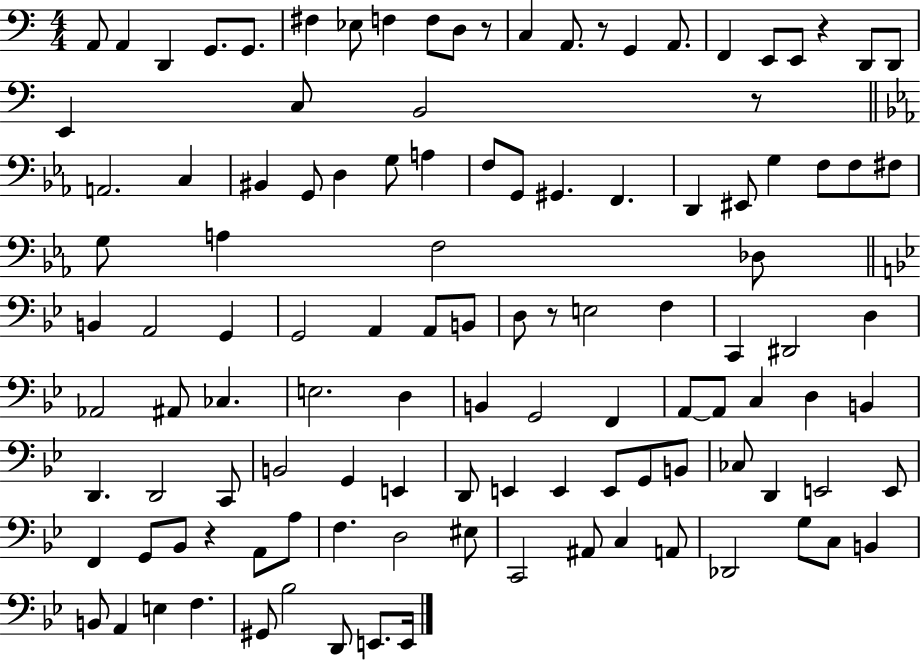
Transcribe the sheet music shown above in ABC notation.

X:1
T:
M:4/4
L:1/8
K:C clef=bass
A,, A,,2 D,,2 G,,3/2 G,,3/2 | ^F,2 _E, =F,2 =F, D, z | C,2 A,,3/2 z G,,2 A,,3/2 | F,,2 E,, E,, z2 D,, D,, |
E,,2 C, B,,4 z ||
K:Eb clef=bass
=A,,6 C,2 | ^B,,2 G,, D,2 G, =A,2 | F, G,, ^G,,3 F,,3 | D,,2 ^E,, G,2 F, F, ^F, |
G, =A,2 F,4 _D, ||
K:Bb clef=bass
=B,,2 A,,4 G,,2 | G,,4 A,,2 A,, =B,, | D, z =E,4 F,2 | C,,2 ^D,,4 =D,2 |
_A,,4 ^A,, _C,3 | =E,6 D,2 | =B,,2 G,,4 F,,2 | A,,- A,, C,2 D,2 =B,,2 |
D,,3 D,,4 C,, | =B,,4 G,,2 =E,,2 | D,, =E,,2 =E,,2 =E,, G,, =B,, | _C, D,,2 =E,,4 =E,, |
F,,2 G,, B,, z2 A,, A, | F,3 D,4 ^E, | C,,4 ^A,, C,2 =A,, | _D,,4 G, C, =B,,2 |
=B,, A,,2 =E,2 F,3 | ^G,, B,4 D,, =E,,3/2 =E,,/2 |]